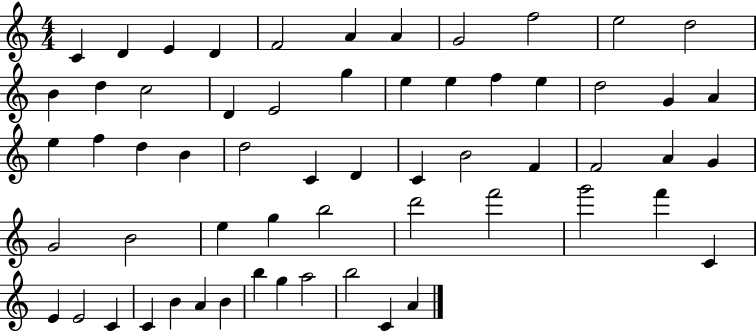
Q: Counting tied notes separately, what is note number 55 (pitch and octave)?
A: B5